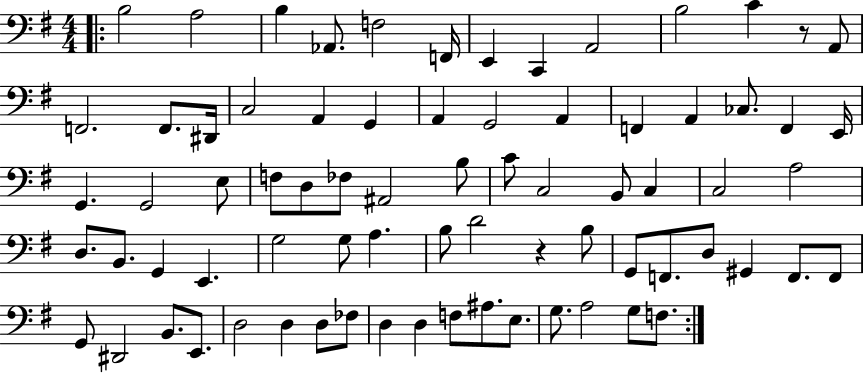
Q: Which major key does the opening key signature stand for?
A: G major